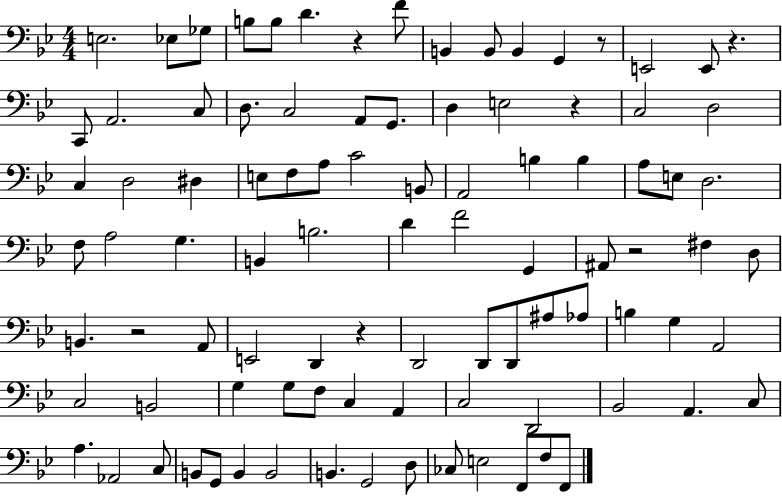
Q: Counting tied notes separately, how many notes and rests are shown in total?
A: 95